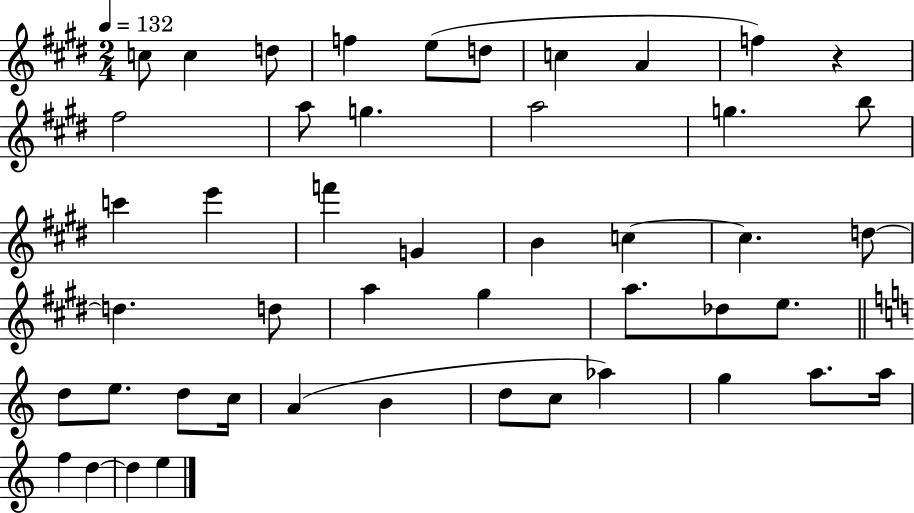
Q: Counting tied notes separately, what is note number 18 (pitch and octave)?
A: F6